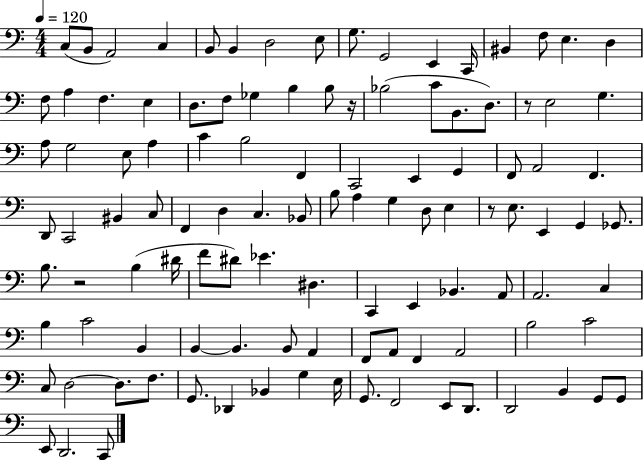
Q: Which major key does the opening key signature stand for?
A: C major